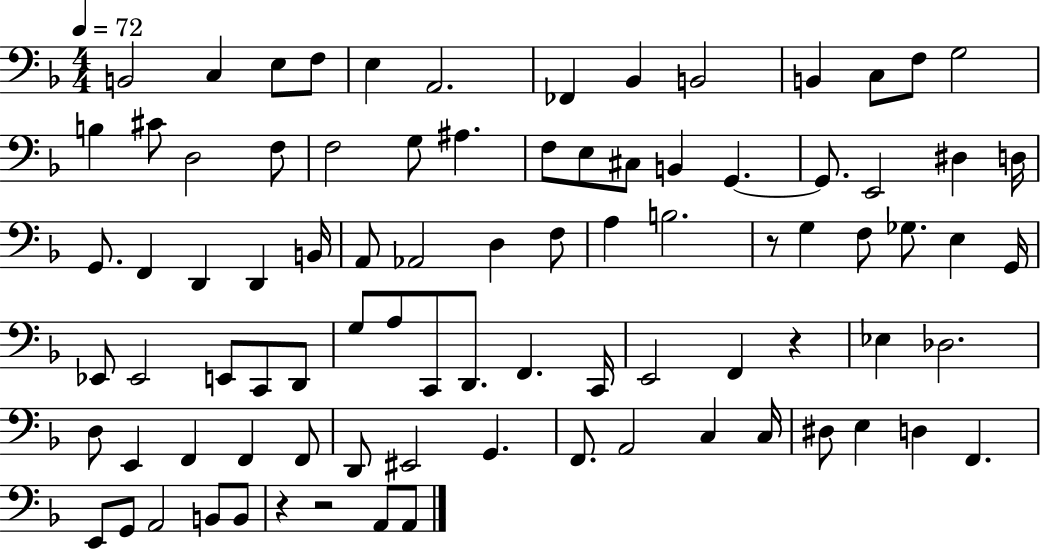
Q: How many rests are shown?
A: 4